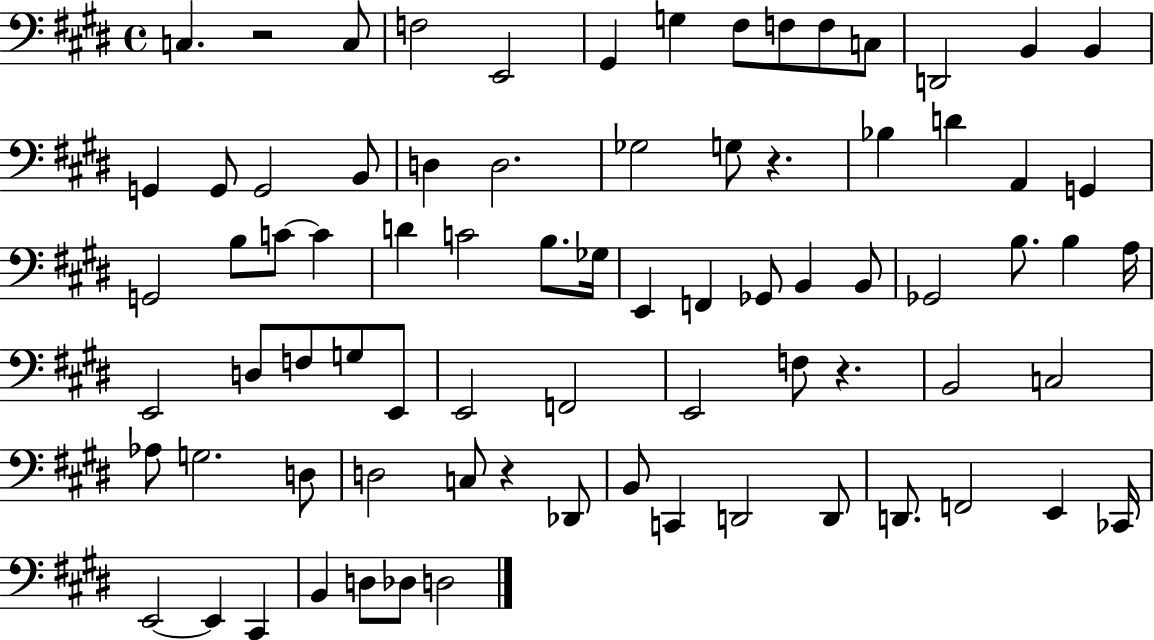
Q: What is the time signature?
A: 4/4